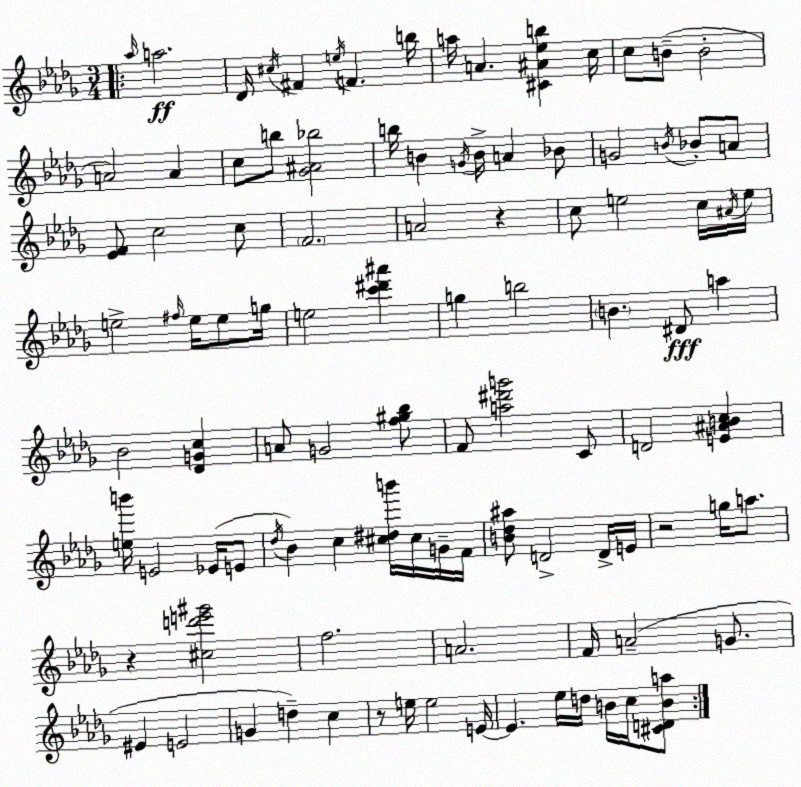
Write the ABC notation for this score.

X:1
T:
M:3/4
L:1/8
K:Bbm
|: {a/2} !ff!=a6 | D/2 {/^c/2} ^F2 {/=e/2} =F3 =b/2 | =a/2 =A3 [^C^Ae=b]2 =c/2 | c (!tenuto!=B .=B4 |
=A4) =A2 | c =b [G^A_b]4 | =b/2 =B2 {/=G/2} !accent!=B/2 =A2 _B | =G4 {/=B/2} ._B =A |
[EF] c4 c | F6 | =A4 z2 | c =e4 c/2 {/^A/2} =e/2 |
!accent!=e4 {^f/2} =e/2 =e =g/2 | =e4 [c'^d'^a']2 | =g2 =b4 | =B3 !fff!^D =a2 |
B4 [D=Gc]2 | =A =G4 [f^gb] | F [=a^d'=g']4 C | =D4 [=E^A=Bc]2 |
[=e=b']/2 =E4 (_E/2 =E | {/d/2} B2) c2 [^c^d=b']/2 ^c/2 !tenuto!=G/2 F/2 | [=Bd^a] !accent!=D4 !accent!=D/2 =E/2 | z4 =g/2 =a3/2 |
z2 [^c=d'=e'^g']4 | f6 | =A6 | F/2 (!tenuto!=A4 =G3/2 |
^E2 =E4 | =G2 !tenuto!=d2) c2 | z =e/2 =e4 =E/2- | =E3 _e/2 =d/2 =B/2 c/2 [^C=D=B=a] :|